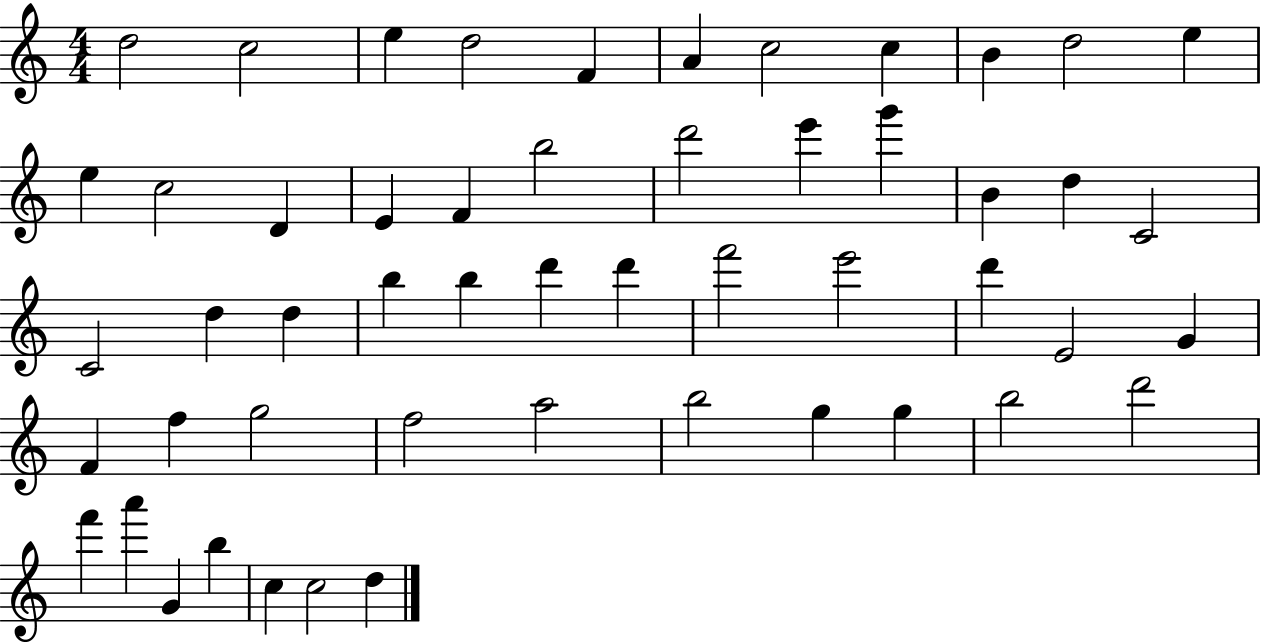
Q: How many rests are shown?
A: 0